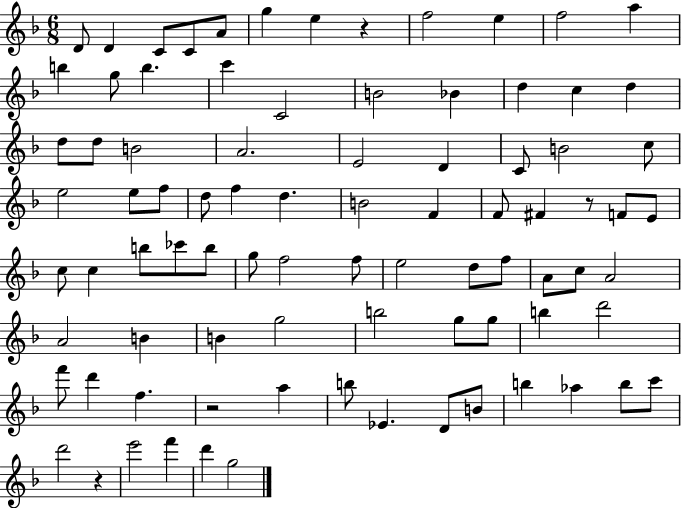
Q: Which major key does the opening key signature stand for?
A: F major